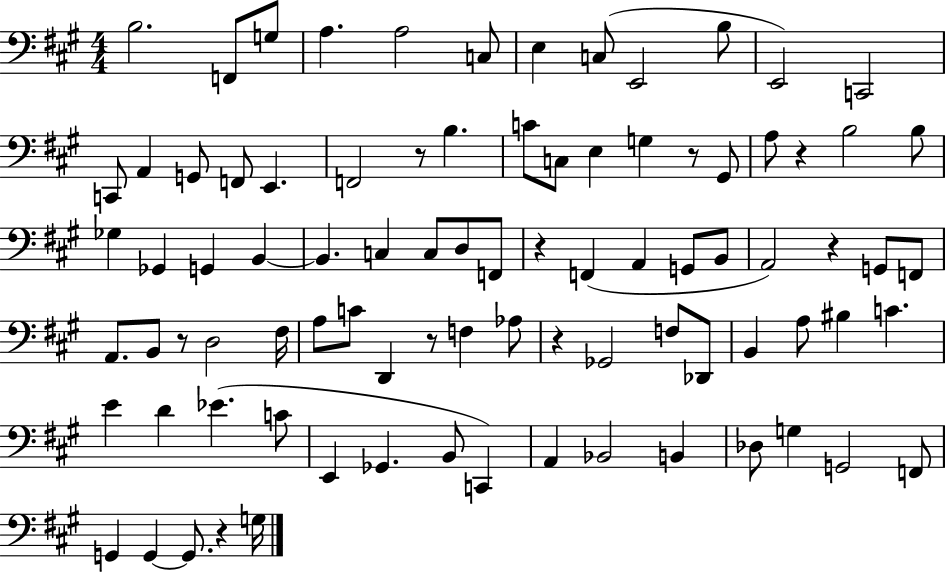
B3/h. F2/e G3/e A3/q. A3/h C3/e E3/q C3/e E2/h B3/e E2/h C2/h C2/e A2/q G2/e F2/e E2/q. F2/h R/e B3/q. C4/e C3/e E3/q G3/q R/e G#2/e A3/e R/q B3/h B3/e Gb3/q Gb2/q G2/q B2/q B2/q. C3/q C3/e D3/e F2/e R/q F2/q A2/q G2/e B2/e A2/h R/q G2/e F2/e A2/e. B2/e R/e D3/h F#3/s A3/e C4/e D2/q R/e F3/q Ab3/e R/q Gb2/h F3/e Db2/e B2/q A3/e B#3/q C4/q. E4/q D4/q Eb4/q. C4/e E2/q Gb2/q. B2/e C2/q A2/q Bb2/h B2/q Db3/e G3/q G2/h F2/e G2/q G2/q G2/e. R/q G3/s